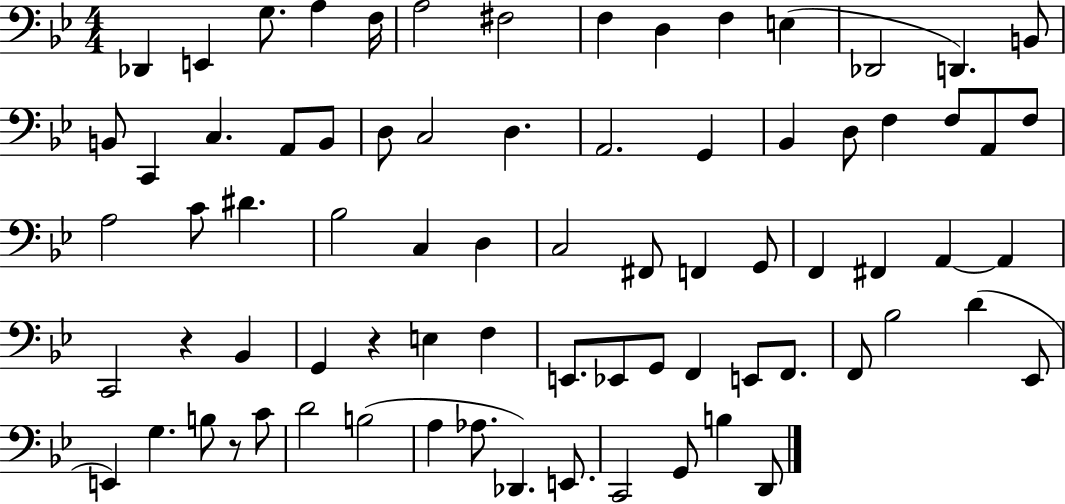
Db2/q E2/q G3/e. A3/q F3/s A3/h F#3/h F3/q D3/q F3/q E3/q Db2/h D2/q. B2/e B2/e C2/q C3/q. A2/e B2/e D3/e C3/h D3/q. A2/h. G2/q Bb2/q D3/e F3/q F3/e A2/e F3/e A3/h C4/e D#4/q. Bb3/h C3/q D3/q C3/h F#2/e F2/q G2/e F2/q F#2/q A2/q A2/q C2/h R/q Bb2/q G2/q R/q E3/q F3/q E2/e. Eb2/e G2/e F2/q E2/e F2/e. F2/e Bb3/h D4/q Eb2/e E2/q G3/q. B3/e R/e C4/e D4/h B3/h A3/q Ab3/e. Db2/q. E2/e. C2/h G2/e B3/q D2/e